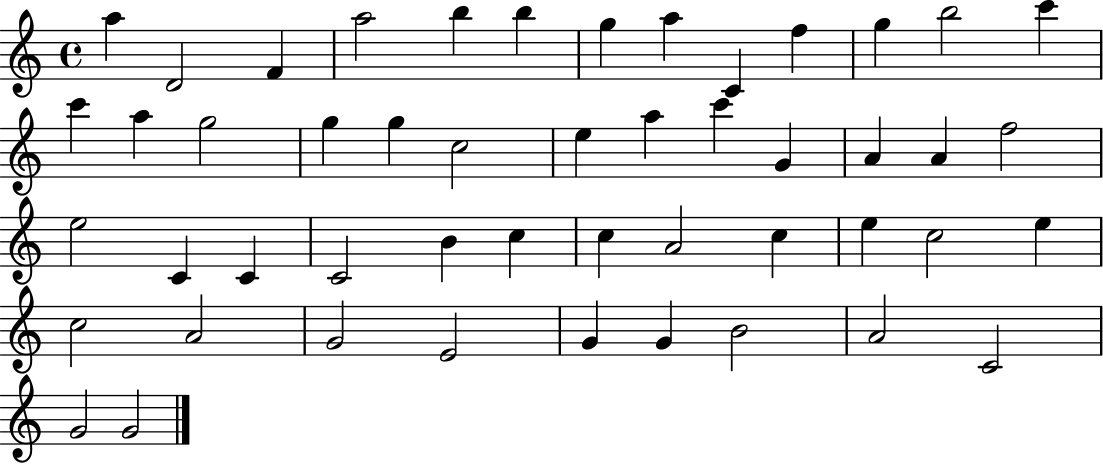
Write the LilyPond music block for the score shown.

{
  \clef treble
  \time 4/4
  \defaultTimeSignature
  \key c \major
  a''4 d'2 f'4 | a''2 b''4 b''4 | g''4 a''4 c'4 f''4 | g''4 b''2 c'''4 | \break c'''4 a''4 g''2 | g''4 g''4 c''2 | e''4 a''4 c'''4 g'4 | a'4 a'4 f''2 | \break e''2 c'4 c'4 | c'2 b'4 c''4 | c''4 a'2 c''4 | e''4 c''2 e''4 | \break c''2 a'2 | g'2 e'2 | g'4 g'4 b'2 | a'2 c'2 | \break g'2 g'2 | \bar "|."
}